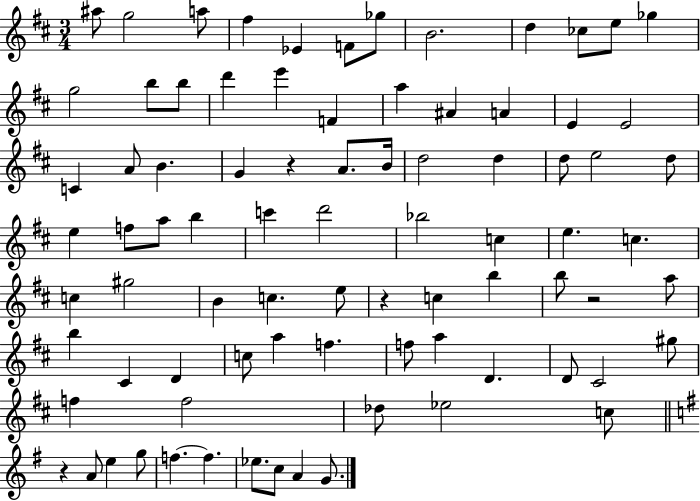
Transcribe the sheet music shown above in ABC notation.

X:1
T:
M:3/4
L:1/8
K:D
^a g4 =a | f2 _E2 =F _g | B6 | d2 _c e _g2 |
g4 b b | d'2 e'2 =F2 | a2 ^A2 =A2 | E2 E4 |
=C2 A B3 | G2 z2 A3/2 B/2 | d4 d2 | d e4 d |
e2 =f a b2 | =c'2 d'4 | _b4 =c2 | e3 =c3 |
=c2 ^g4 | B2 =c3 e | z2 =c2 b2 | b z4 a |
b2 C2 D2 | =c a2 =f3 | =f a2 D3 | D C4 ^g |
=f2 =f4 | _d _e4 =c ||
K:Em
z2 A e2 g | =f3- =f3 | _e3/2 c A2 G3/2 |]